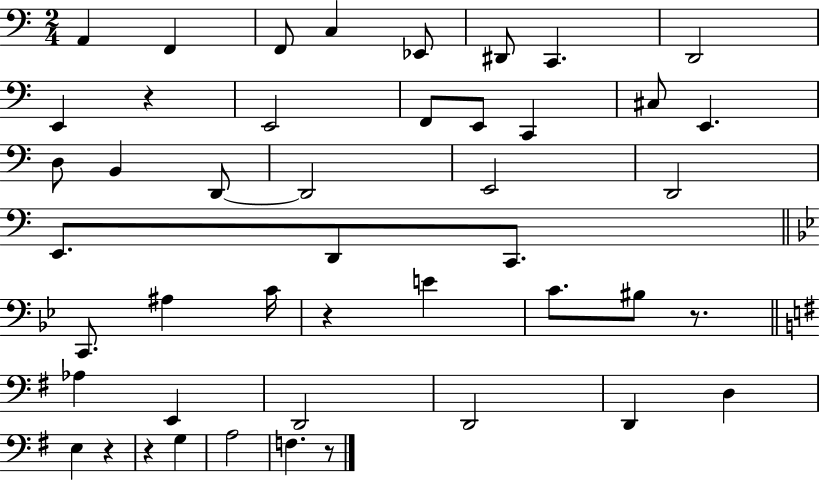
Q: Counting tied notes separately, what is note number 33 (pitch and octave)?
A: D2